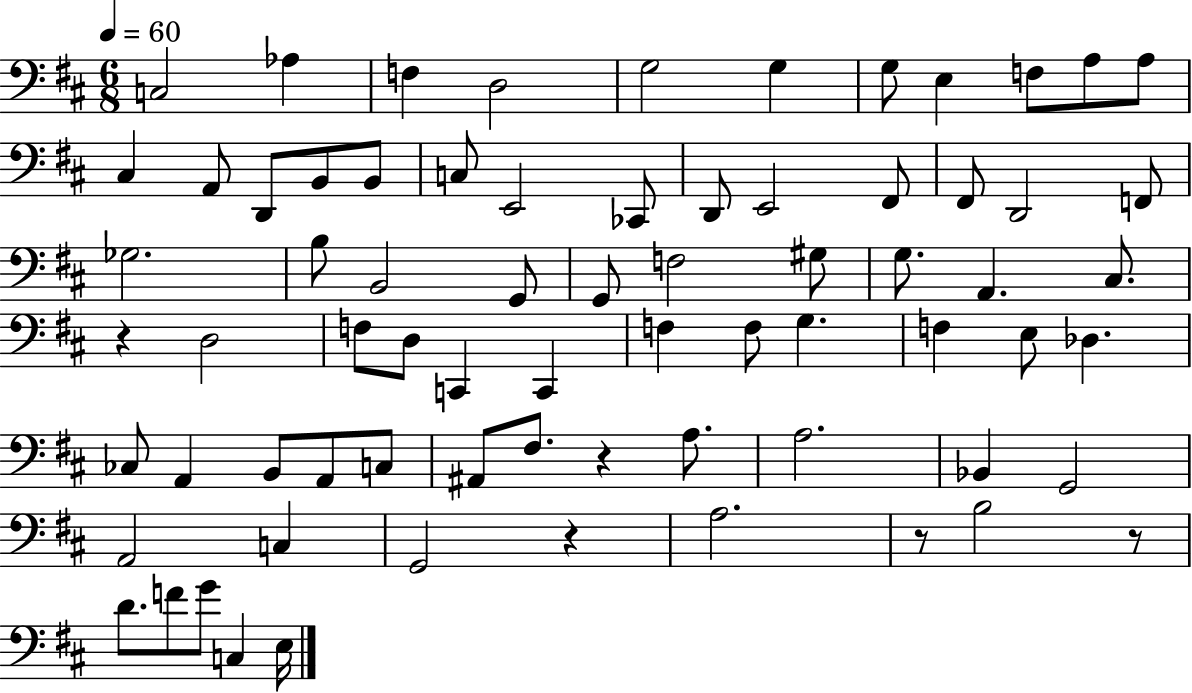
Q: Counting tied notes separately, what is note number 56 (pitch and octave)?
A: Bb2